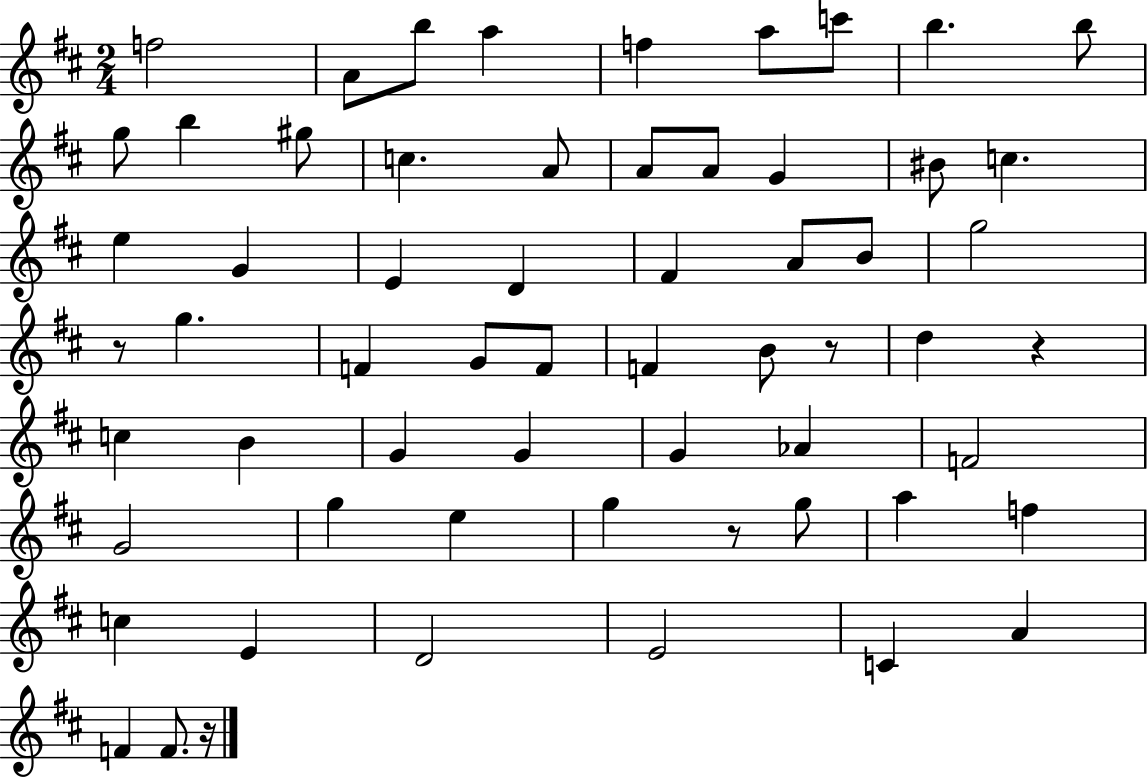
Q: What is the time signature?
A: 2/4